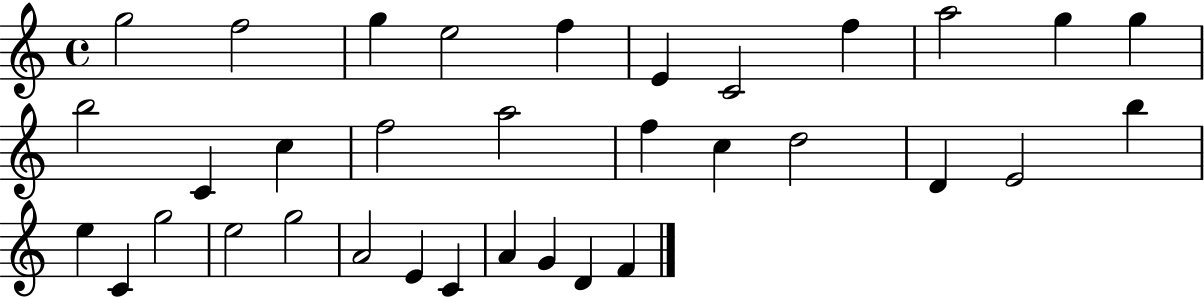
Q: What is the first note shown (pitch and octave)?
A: G5